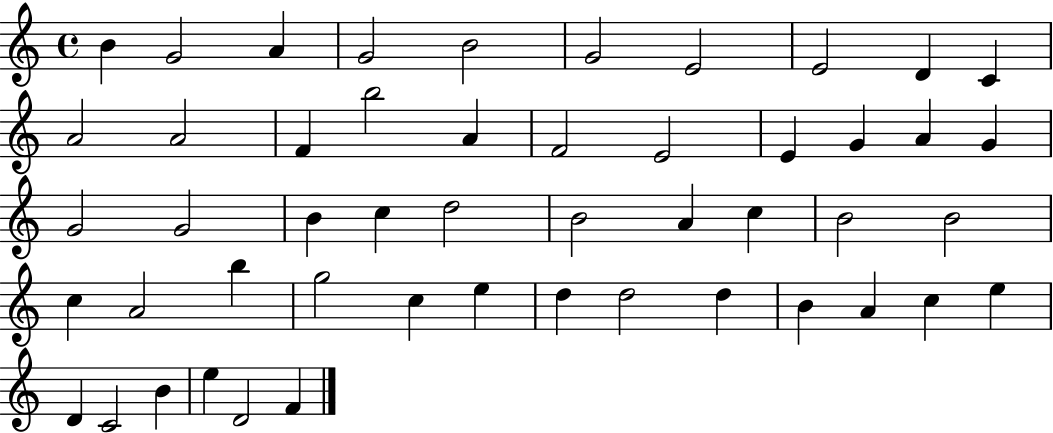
{
  \clef treble
  \time 4/4
  \defaultTimeSignature
  \key c \major
  b'4 g'2 a'4 | g'2 b'2 | g'2 e'2 | e'2 d'4 c'4 | \break a'2 a'2 | f'4 b''2 a'4 | f'2 e'2 | e'4 g'4 a'4 g'4 | \break g'2 g'2 | b'4 c''4 d''2 | b'2 a'4 c''4 | b'2 b'2 | \break c''4 a'2 b''4 | g''2 c''4 e''4 | d''4 d''2 d''4 | b'4 a'4 c''4 e''4 | \break d'4 c'2 b'4 | e''4 d'2 f'4 | \bar "|."
}